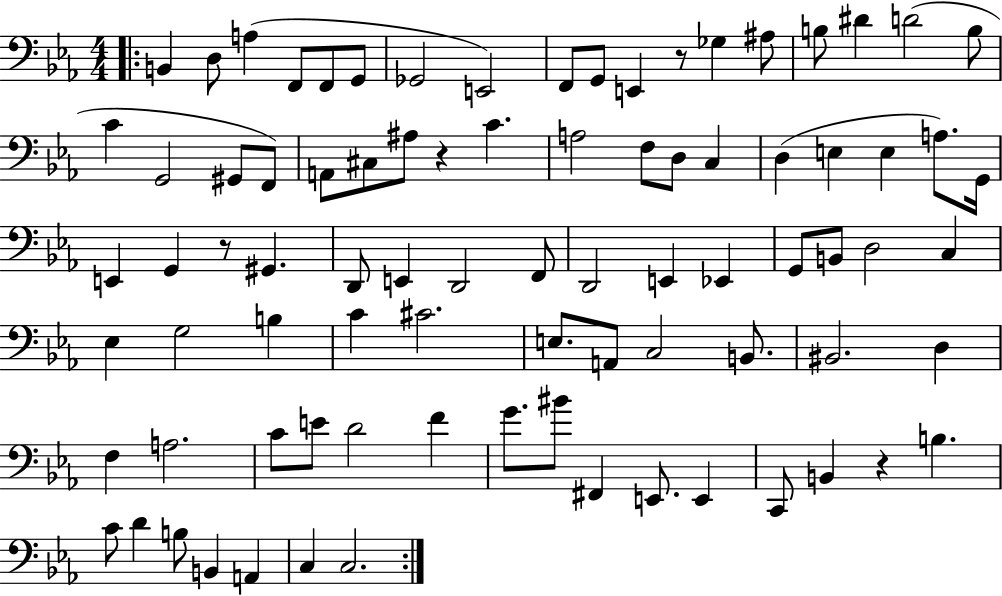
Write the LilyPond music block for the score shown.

{
  \clef bass
  \numericTimeSignature
  \time 4/4
  \key ees \major
  \repeat volta 2 { \bar ".|:" b,4 d8 a4( f,8 f,8 g,8 | ges,2 e,2) | f,8 g,8 e,4 r8 ges4 ais8 | b8 dis'4 d'2( b8 | \break c'4 g,2 gis,8 f,8) | a,8 cis8 ais8 r4 c'4. | a2 f8 d8 c4 | d4( e4 e4 a8.) g,16 | \break e,4 g,4 r8 gis,4. | d,8 e,4 d,2 f,8 | d,2 e,4 ees,4 | g,8 b,8 d2 c4 | \break ees4 g2 b4 | c'4 cis'2. | e8. a,8 c2 b,8. | bis,2. d4 | \break f4 a2. | c'8 e'8 d'2 f'4 | g'8. bis'8 fis,4 e,8. e,4 | c,8 b,4 r4 b4. | \break c'8 d'4 b8 b,4 a,4 | c4 c2. | }
}